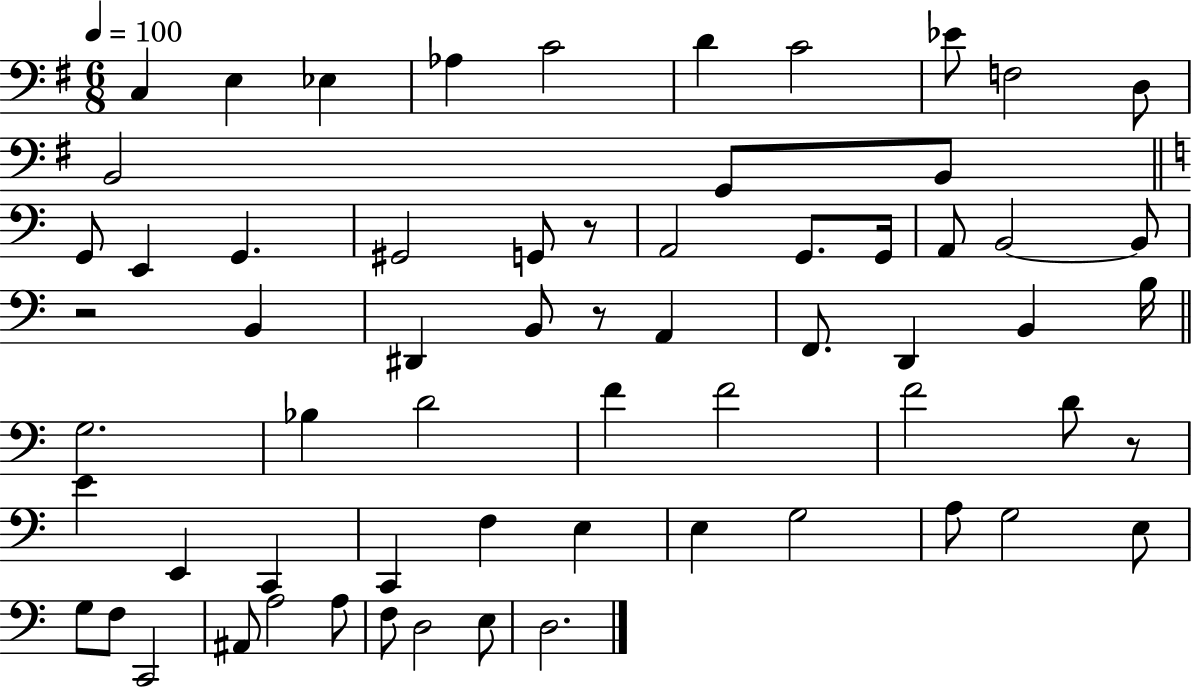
C3/q E3/q Eb3/q Ab3/q C4/h D4/q C4/h Eb4/e F3/h D3/e B2/h G2/e B2/e G2/e E2/q G2/q. G#2/h G2/e R/e A2/h G2/e. G2/s A2/e B2/h B2/e R/h B2/q D#2/q B2/e R/e A2/q F2/e. D2/q B2/q B3/s G3/h. Bb3/q D4/h F4/q F4/h F4/h D4/e R/e E4/q E2/q C2/q C2/q F3/q E3/q E3/q G3/h A3/e G3/h E3/e G3/e F3/e C2/h A#2/e A3/h A3/e F3/e D3/h E3/e D3/h.